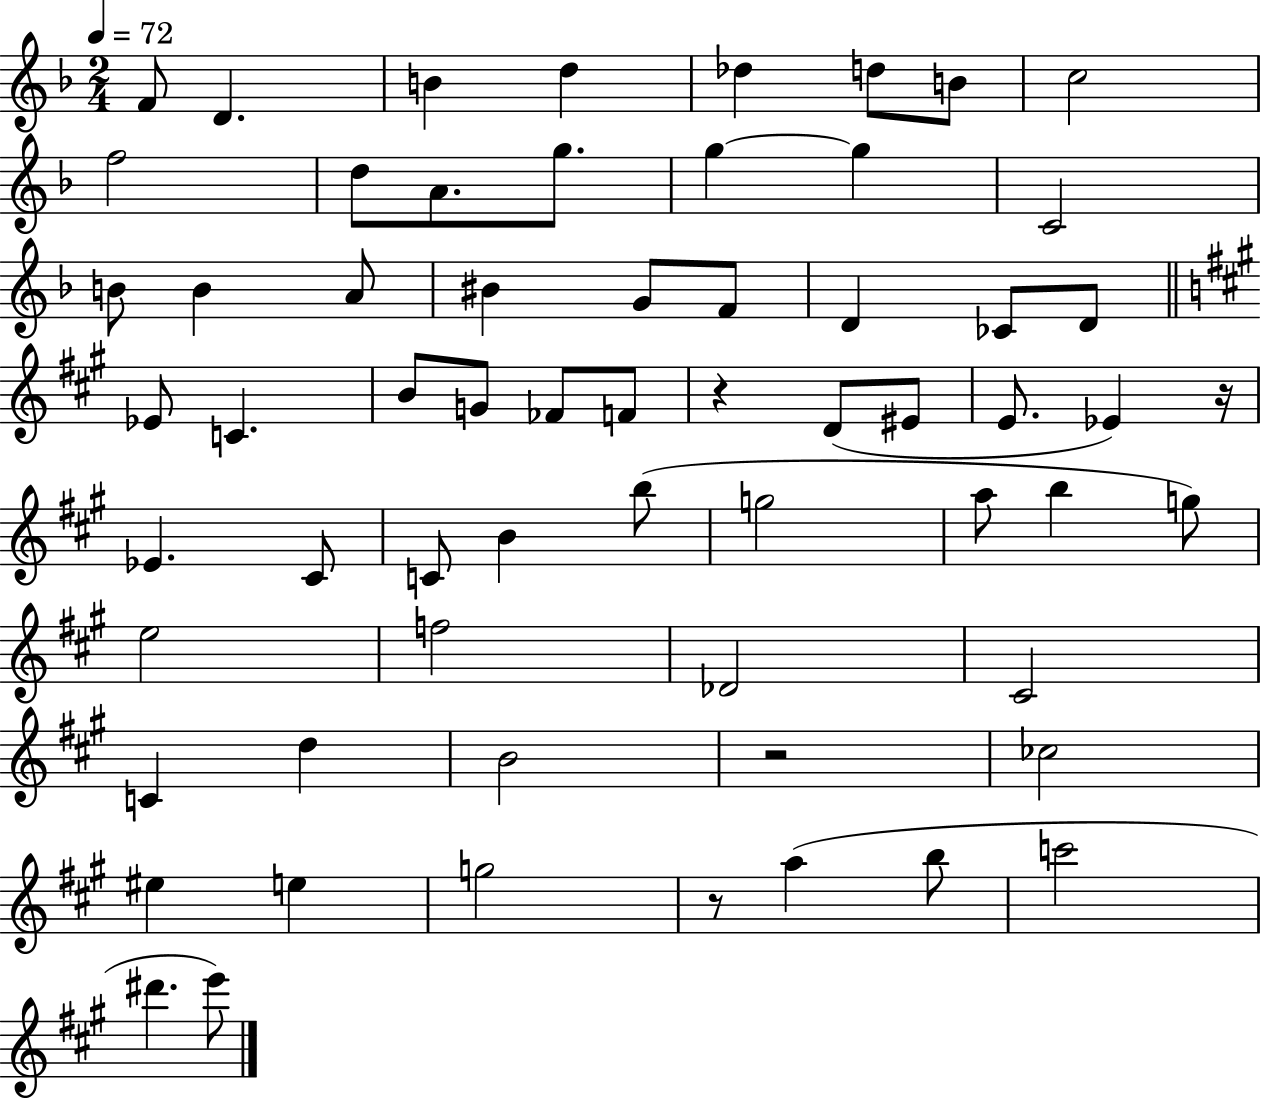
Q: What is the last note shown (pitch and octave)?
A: E6